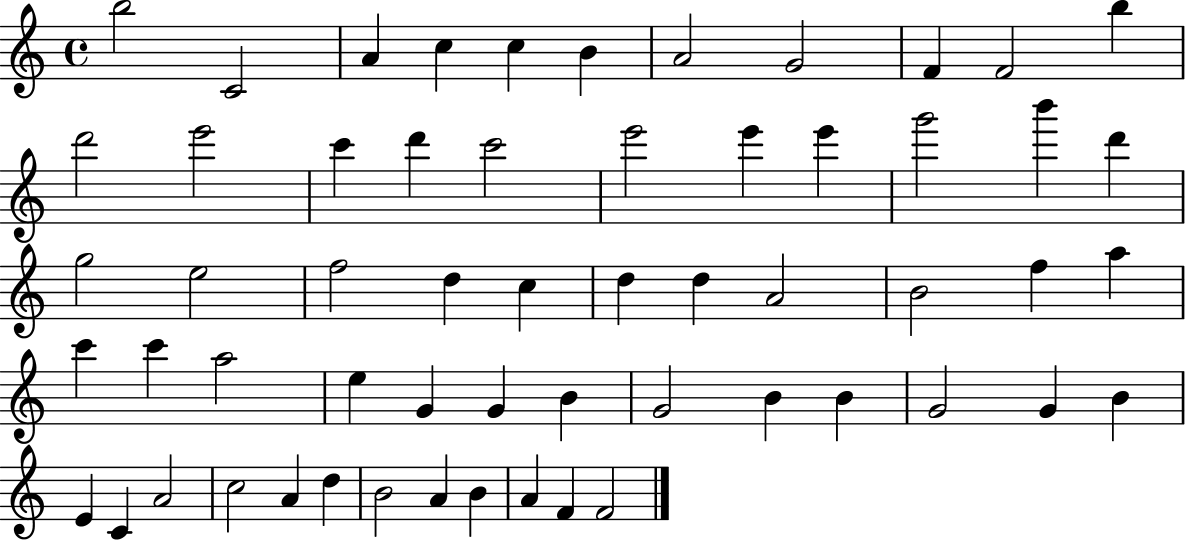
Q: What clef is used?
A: treble